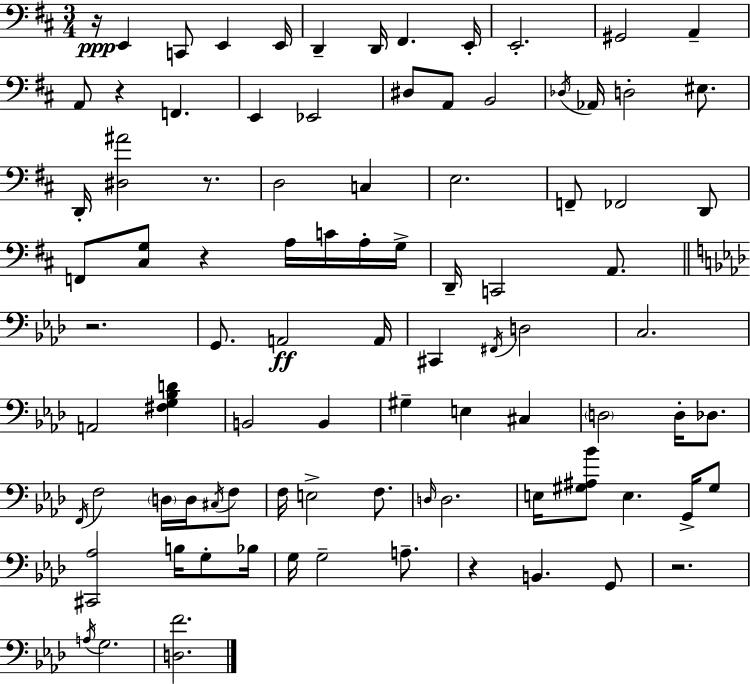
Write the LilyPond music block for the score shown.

{
  \clef bass
  \numericTimeSignature
  \time 3/4
  \key d \major
  r16\ppp e,4 c,8 e,4 e,16 | d,4-- d,16 fis,4. e,16-. | e,2.-. | gis,2 a,4-- | \break a,8 r4 f,4. | e,4 ees,2 | dis8 a,8 b,2 | \acciaccatura { des16 } aes,16 d2-. eis8. | \break d,16-. <dis ais'>2 r8. | d2 c4 | e2. | f,8-- fes,2 d,8 | \break f,8 <cis g>8 r4 a16 c'16 a16-. g16-> | d,16-- c,2 a,8. | \bar "||" \break \key aes \major r2. | g,8. a,2\ff a,16 | cis,4 \acciaccatura { fis,16 } d2 | c2. | \break a,2 <fis g bes d'>4 | b,2 b,4 | gis4-- e4 cis4 | \parenthesize d2 d16-. des8. | \break \acciaccatura { f,16 } f2 \parenthesize d16 d16 \acciaccatura { cis16 } f8 | f16 e2-> f8. | \grace { d16 } d2. | e16 <gis ais bes'>8 e4. g,16-> gis8 | \break <cis, aes>2 b16 g8-. bes16 | g16 g2-- a8.-- | r4 b,4. g,8 | r2. | \break \acciaccatura { a16 } g2. | <d f'>2. | \bar "|."
}